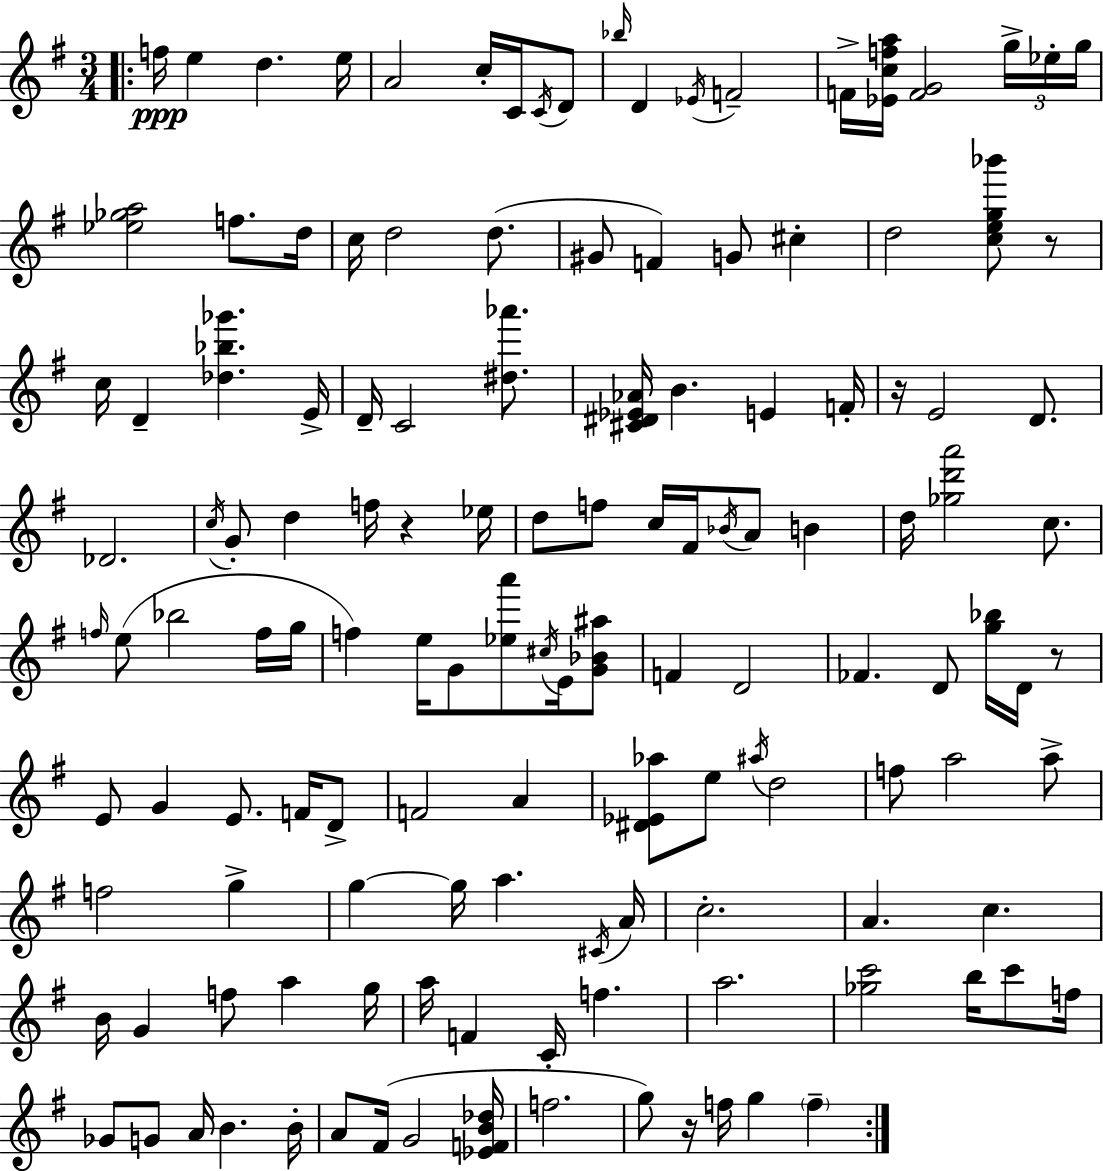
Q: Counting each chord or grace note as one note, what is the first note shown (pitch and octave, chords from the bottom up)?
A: F5